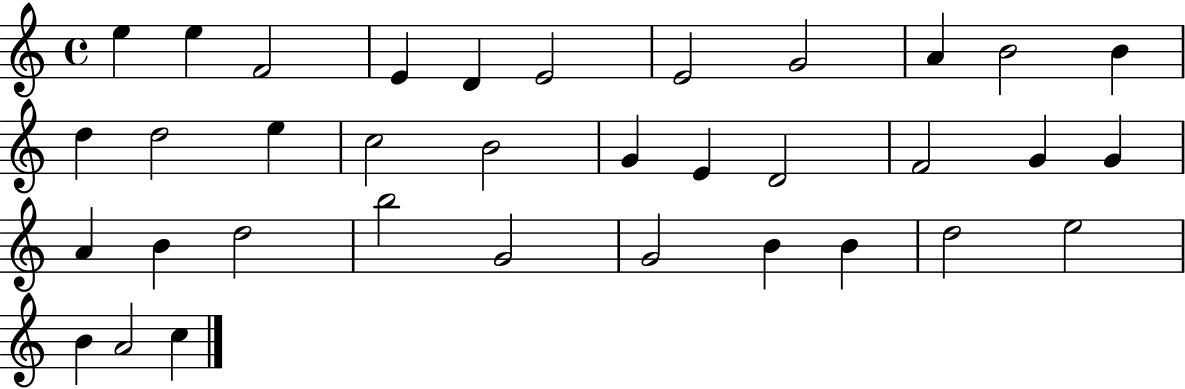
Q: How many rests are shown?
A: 0